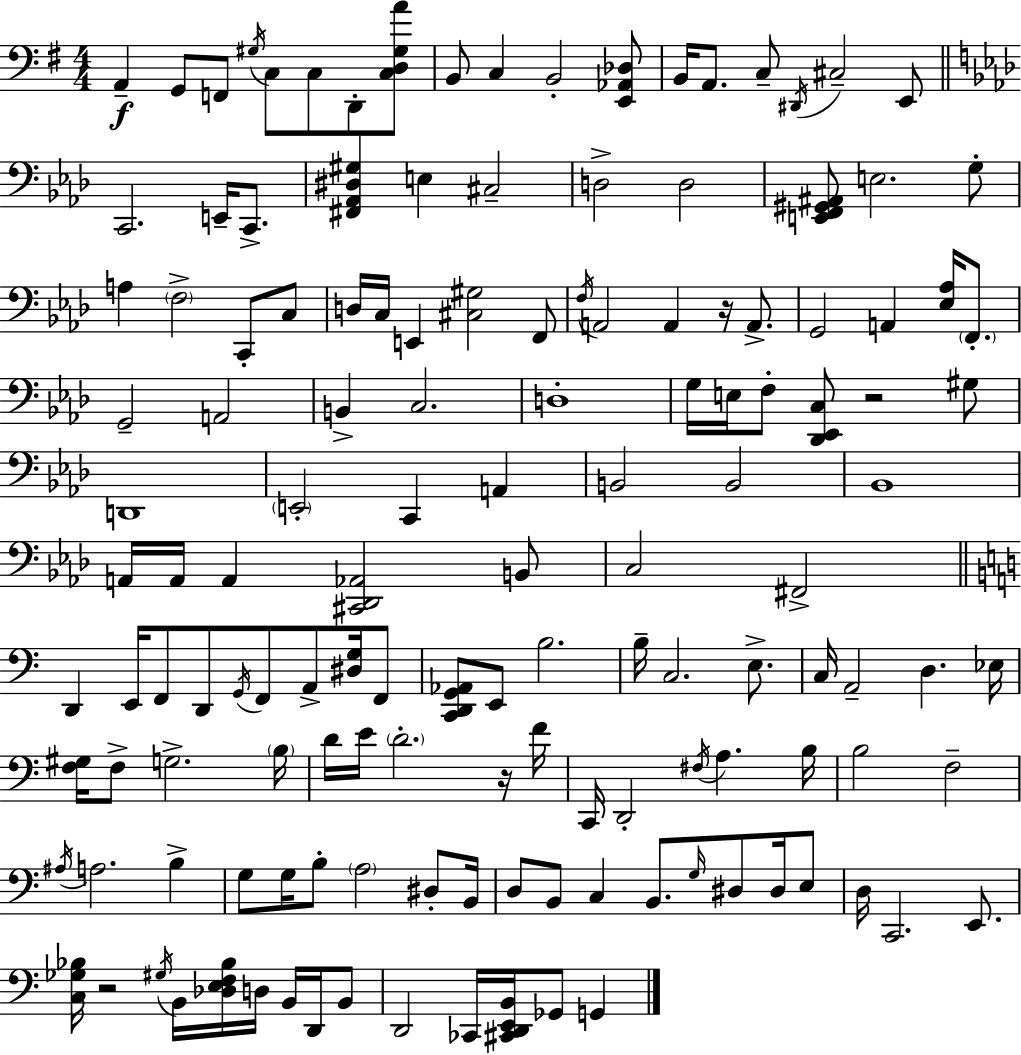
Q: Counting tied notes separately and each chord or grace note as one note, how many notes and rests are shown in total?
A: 141